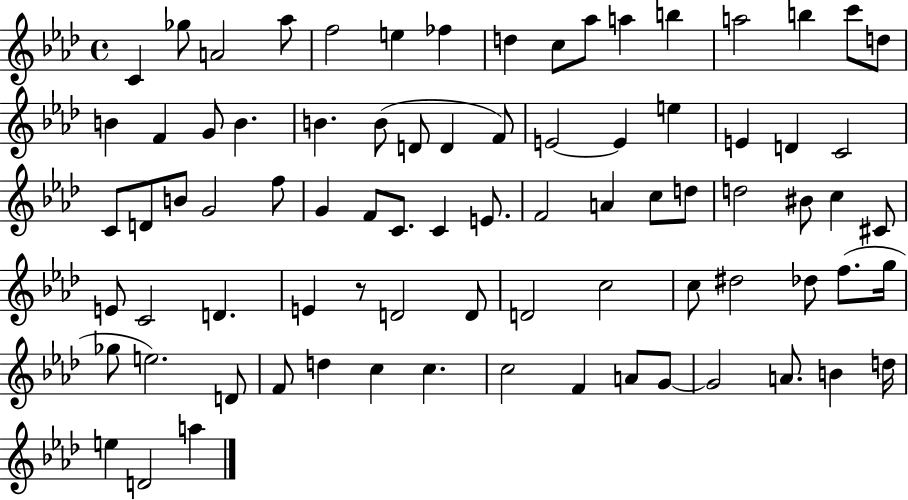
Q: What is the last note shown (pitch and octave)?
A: A5